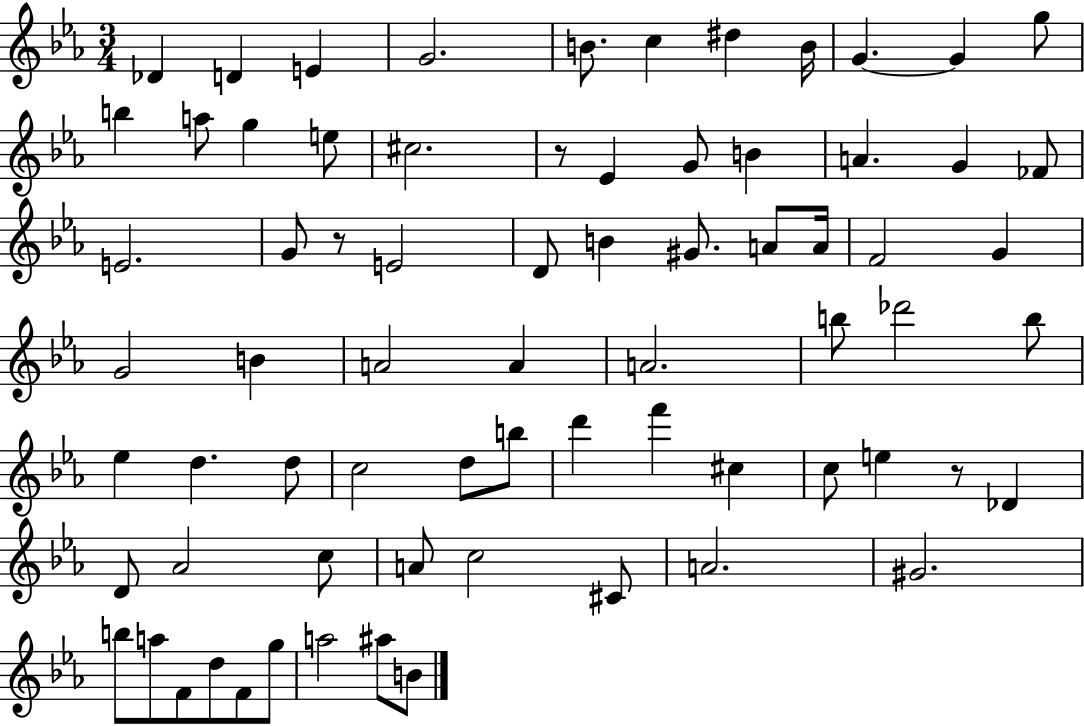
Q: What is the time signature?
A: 3/4